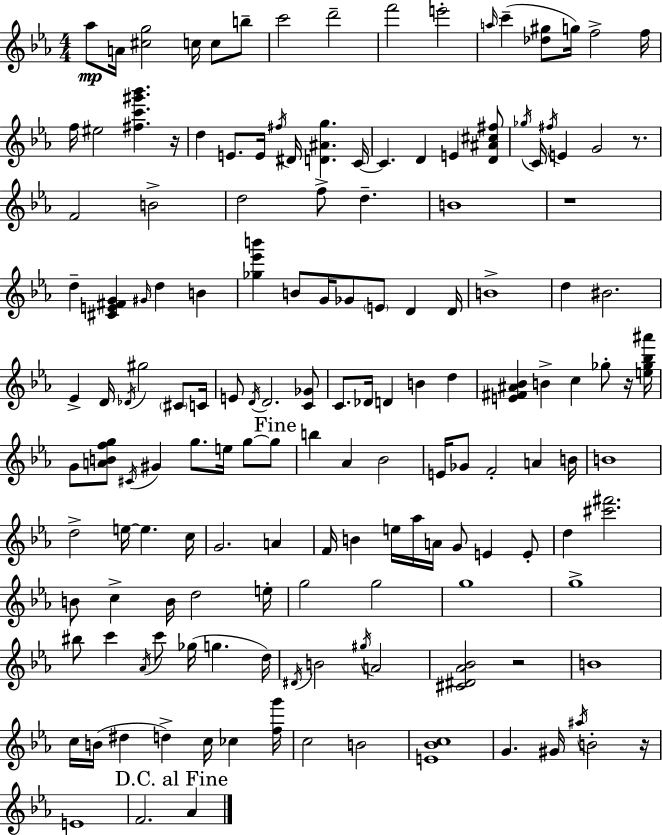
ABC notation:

X:1
T:
M:4/4
L:1/8
K:Cm
!mp!a =A/2 [^cg]4 =c/2 =c !tenuto!=b | c'4 !tenuto!d'4 | f'4 .=e'4 | {=a/2} (!tenuto!c'2 [_d^g] =g/2) !accent!f4 f/2 |
f/2 ^e4 [^fc'^g'b']3 z/2 | d2 =E3/2 =E/2 {/^f/2} ^D/2 [=D^Ag]3 C/2- | C3 D2 =E2 [D^A^c^f] | {/_g/2} C/2 {/^f/2} =E2 =G4 z3/2 |
F4 !accent!=B4 | d4 !accent!f !tenuto!d3 | =B8 | z8 |
!tenuto!d2 [^C=E^FG]2 {^G/2} d2 =B2 | [_ge'=b']2 =B =G/2 _G =E D2 D/2 | !accent!=B8 | d2 ^B6 |
!accent!E2 D/2 {/_D/2} ^g4 ^C =C/2 | =E {/D/2} D6 [C_G] | C3/2 _D/2 =D2 =B2 =d2 | [=E^F^AB]2 !accent!=B2 c2 ._g z/2 [=e_g_b^a']/2 |
G [=A=Bfg] {/^C/2} ^G2 =g3/2 =e/2 =g- =g "^Fine"| =b2 A2 _B4 | =E/2 _G .F4 =A2 =B/2 | =B8 |
!accent!d4 =e/2- =e3 c/2 | G6 =A2 | F/2 =B2 =e/2 a/2 =A/2 G =E2 .=E | d2 [^c'^f']6 |
=B !accent!c2 =B/2 d4 .=e/2 | g4 g4 | g8 | !accent!g8 |
^b c'2 {/A/2} c' (_g/2 =g3 d/2) | {/^D/2} =B4 {/^g/2} =A4 | [^C^DAB]4 z4 | =B8 |
c/2 (=B/2 ^d2 !accent!=d2) c/2 _c2 [fg']/2 | c4 =B4 | [=EBc]8 | G3 ^G/2 {/^a/2} .=B4 z/2 |
=E8 | F6 A2 "^D.C. al Fine"|]